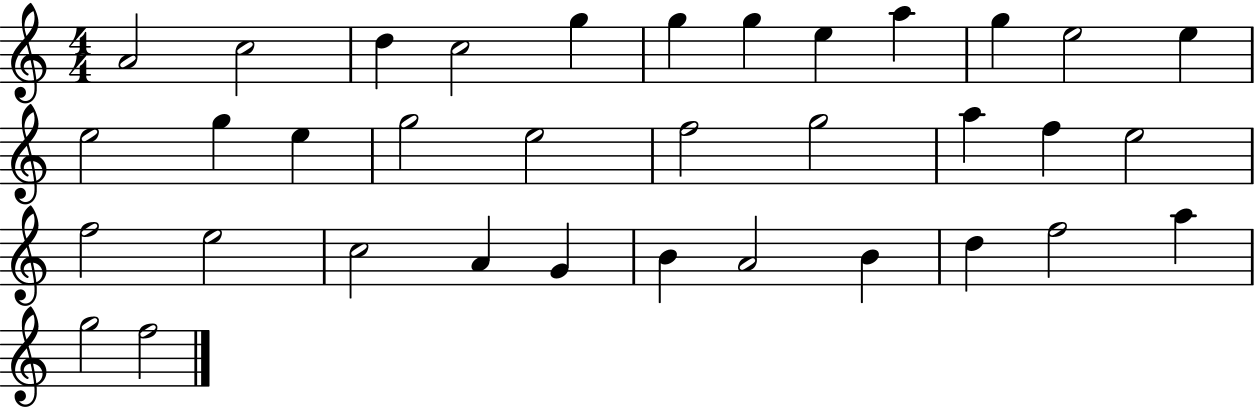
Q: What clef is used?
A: treble